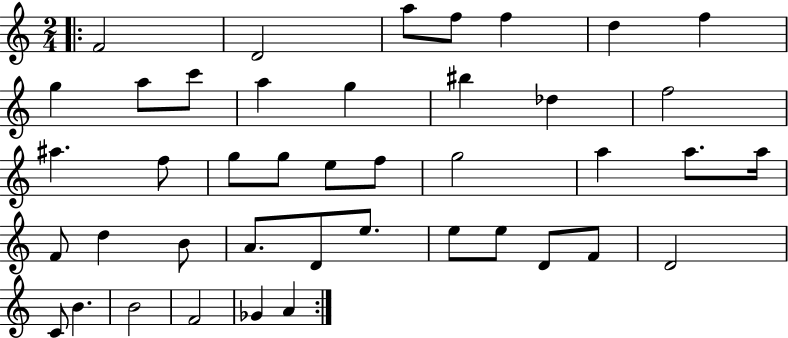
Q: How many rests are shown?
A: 0